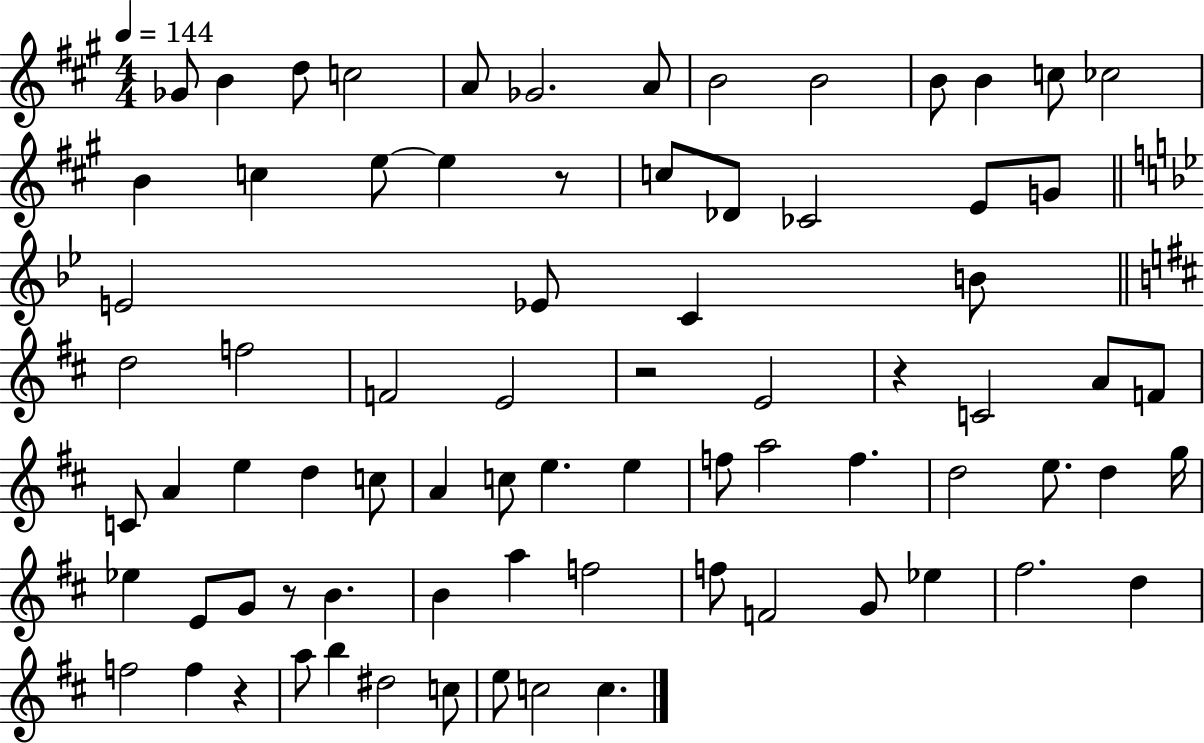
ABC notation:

X:1
T:
M:4/4
L:1/8
Q:1/4=144
K:A
_G B2 d =c4 | A _G6 A | B4 B4 | B B2 =c _c4 |
B2 =c2 e- e2 z | =c _D _C4 E =G ||
K:Gm
=E4 _E C2 =B ||
K:D
d4 =f4 | =F4 E4 | z4 E4 | z2 =C4 A =F |
=C A2 e2 d2 =c | A2 =c e3 e2 | =f a4 =f3 | d4 e3/2 d2 g/2 |
_e2 =E G z B3 | B2 a2 =f4 | =f =F4 G _e2 | f6 d2 |
=f4 =f2 z2 | a b2 ^d4 =c | e =c4 =c3 |]